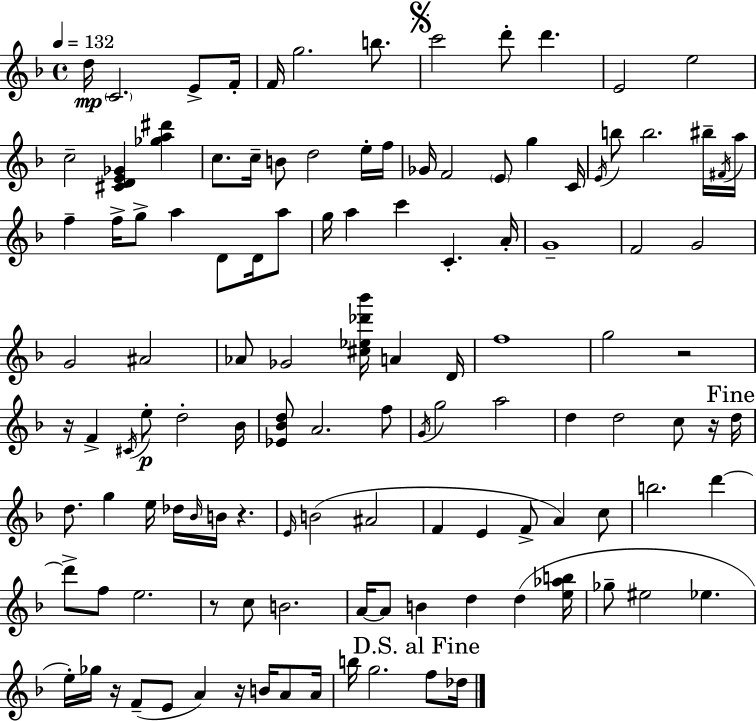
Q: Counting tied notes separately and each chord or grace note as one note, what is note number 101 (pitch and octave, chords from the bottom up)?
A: Eb5